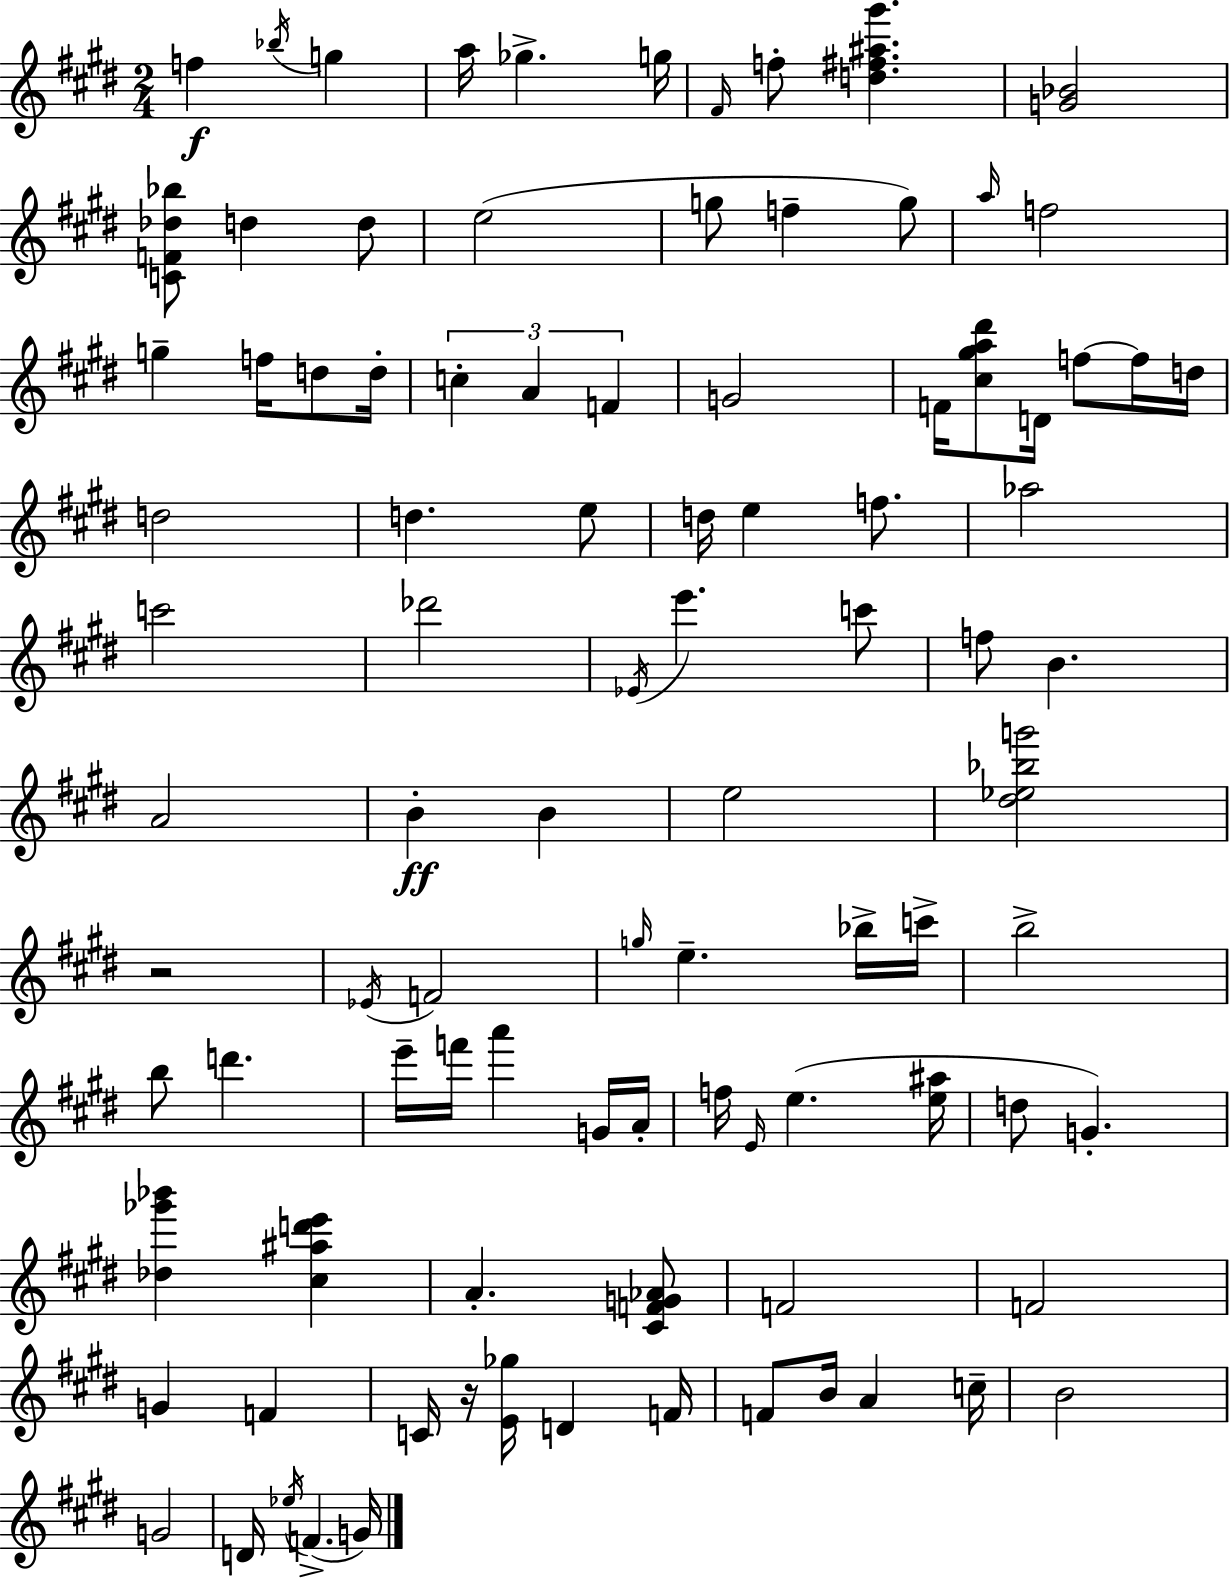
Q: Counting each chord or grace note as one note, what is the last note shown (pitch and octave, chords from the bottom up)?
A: G4